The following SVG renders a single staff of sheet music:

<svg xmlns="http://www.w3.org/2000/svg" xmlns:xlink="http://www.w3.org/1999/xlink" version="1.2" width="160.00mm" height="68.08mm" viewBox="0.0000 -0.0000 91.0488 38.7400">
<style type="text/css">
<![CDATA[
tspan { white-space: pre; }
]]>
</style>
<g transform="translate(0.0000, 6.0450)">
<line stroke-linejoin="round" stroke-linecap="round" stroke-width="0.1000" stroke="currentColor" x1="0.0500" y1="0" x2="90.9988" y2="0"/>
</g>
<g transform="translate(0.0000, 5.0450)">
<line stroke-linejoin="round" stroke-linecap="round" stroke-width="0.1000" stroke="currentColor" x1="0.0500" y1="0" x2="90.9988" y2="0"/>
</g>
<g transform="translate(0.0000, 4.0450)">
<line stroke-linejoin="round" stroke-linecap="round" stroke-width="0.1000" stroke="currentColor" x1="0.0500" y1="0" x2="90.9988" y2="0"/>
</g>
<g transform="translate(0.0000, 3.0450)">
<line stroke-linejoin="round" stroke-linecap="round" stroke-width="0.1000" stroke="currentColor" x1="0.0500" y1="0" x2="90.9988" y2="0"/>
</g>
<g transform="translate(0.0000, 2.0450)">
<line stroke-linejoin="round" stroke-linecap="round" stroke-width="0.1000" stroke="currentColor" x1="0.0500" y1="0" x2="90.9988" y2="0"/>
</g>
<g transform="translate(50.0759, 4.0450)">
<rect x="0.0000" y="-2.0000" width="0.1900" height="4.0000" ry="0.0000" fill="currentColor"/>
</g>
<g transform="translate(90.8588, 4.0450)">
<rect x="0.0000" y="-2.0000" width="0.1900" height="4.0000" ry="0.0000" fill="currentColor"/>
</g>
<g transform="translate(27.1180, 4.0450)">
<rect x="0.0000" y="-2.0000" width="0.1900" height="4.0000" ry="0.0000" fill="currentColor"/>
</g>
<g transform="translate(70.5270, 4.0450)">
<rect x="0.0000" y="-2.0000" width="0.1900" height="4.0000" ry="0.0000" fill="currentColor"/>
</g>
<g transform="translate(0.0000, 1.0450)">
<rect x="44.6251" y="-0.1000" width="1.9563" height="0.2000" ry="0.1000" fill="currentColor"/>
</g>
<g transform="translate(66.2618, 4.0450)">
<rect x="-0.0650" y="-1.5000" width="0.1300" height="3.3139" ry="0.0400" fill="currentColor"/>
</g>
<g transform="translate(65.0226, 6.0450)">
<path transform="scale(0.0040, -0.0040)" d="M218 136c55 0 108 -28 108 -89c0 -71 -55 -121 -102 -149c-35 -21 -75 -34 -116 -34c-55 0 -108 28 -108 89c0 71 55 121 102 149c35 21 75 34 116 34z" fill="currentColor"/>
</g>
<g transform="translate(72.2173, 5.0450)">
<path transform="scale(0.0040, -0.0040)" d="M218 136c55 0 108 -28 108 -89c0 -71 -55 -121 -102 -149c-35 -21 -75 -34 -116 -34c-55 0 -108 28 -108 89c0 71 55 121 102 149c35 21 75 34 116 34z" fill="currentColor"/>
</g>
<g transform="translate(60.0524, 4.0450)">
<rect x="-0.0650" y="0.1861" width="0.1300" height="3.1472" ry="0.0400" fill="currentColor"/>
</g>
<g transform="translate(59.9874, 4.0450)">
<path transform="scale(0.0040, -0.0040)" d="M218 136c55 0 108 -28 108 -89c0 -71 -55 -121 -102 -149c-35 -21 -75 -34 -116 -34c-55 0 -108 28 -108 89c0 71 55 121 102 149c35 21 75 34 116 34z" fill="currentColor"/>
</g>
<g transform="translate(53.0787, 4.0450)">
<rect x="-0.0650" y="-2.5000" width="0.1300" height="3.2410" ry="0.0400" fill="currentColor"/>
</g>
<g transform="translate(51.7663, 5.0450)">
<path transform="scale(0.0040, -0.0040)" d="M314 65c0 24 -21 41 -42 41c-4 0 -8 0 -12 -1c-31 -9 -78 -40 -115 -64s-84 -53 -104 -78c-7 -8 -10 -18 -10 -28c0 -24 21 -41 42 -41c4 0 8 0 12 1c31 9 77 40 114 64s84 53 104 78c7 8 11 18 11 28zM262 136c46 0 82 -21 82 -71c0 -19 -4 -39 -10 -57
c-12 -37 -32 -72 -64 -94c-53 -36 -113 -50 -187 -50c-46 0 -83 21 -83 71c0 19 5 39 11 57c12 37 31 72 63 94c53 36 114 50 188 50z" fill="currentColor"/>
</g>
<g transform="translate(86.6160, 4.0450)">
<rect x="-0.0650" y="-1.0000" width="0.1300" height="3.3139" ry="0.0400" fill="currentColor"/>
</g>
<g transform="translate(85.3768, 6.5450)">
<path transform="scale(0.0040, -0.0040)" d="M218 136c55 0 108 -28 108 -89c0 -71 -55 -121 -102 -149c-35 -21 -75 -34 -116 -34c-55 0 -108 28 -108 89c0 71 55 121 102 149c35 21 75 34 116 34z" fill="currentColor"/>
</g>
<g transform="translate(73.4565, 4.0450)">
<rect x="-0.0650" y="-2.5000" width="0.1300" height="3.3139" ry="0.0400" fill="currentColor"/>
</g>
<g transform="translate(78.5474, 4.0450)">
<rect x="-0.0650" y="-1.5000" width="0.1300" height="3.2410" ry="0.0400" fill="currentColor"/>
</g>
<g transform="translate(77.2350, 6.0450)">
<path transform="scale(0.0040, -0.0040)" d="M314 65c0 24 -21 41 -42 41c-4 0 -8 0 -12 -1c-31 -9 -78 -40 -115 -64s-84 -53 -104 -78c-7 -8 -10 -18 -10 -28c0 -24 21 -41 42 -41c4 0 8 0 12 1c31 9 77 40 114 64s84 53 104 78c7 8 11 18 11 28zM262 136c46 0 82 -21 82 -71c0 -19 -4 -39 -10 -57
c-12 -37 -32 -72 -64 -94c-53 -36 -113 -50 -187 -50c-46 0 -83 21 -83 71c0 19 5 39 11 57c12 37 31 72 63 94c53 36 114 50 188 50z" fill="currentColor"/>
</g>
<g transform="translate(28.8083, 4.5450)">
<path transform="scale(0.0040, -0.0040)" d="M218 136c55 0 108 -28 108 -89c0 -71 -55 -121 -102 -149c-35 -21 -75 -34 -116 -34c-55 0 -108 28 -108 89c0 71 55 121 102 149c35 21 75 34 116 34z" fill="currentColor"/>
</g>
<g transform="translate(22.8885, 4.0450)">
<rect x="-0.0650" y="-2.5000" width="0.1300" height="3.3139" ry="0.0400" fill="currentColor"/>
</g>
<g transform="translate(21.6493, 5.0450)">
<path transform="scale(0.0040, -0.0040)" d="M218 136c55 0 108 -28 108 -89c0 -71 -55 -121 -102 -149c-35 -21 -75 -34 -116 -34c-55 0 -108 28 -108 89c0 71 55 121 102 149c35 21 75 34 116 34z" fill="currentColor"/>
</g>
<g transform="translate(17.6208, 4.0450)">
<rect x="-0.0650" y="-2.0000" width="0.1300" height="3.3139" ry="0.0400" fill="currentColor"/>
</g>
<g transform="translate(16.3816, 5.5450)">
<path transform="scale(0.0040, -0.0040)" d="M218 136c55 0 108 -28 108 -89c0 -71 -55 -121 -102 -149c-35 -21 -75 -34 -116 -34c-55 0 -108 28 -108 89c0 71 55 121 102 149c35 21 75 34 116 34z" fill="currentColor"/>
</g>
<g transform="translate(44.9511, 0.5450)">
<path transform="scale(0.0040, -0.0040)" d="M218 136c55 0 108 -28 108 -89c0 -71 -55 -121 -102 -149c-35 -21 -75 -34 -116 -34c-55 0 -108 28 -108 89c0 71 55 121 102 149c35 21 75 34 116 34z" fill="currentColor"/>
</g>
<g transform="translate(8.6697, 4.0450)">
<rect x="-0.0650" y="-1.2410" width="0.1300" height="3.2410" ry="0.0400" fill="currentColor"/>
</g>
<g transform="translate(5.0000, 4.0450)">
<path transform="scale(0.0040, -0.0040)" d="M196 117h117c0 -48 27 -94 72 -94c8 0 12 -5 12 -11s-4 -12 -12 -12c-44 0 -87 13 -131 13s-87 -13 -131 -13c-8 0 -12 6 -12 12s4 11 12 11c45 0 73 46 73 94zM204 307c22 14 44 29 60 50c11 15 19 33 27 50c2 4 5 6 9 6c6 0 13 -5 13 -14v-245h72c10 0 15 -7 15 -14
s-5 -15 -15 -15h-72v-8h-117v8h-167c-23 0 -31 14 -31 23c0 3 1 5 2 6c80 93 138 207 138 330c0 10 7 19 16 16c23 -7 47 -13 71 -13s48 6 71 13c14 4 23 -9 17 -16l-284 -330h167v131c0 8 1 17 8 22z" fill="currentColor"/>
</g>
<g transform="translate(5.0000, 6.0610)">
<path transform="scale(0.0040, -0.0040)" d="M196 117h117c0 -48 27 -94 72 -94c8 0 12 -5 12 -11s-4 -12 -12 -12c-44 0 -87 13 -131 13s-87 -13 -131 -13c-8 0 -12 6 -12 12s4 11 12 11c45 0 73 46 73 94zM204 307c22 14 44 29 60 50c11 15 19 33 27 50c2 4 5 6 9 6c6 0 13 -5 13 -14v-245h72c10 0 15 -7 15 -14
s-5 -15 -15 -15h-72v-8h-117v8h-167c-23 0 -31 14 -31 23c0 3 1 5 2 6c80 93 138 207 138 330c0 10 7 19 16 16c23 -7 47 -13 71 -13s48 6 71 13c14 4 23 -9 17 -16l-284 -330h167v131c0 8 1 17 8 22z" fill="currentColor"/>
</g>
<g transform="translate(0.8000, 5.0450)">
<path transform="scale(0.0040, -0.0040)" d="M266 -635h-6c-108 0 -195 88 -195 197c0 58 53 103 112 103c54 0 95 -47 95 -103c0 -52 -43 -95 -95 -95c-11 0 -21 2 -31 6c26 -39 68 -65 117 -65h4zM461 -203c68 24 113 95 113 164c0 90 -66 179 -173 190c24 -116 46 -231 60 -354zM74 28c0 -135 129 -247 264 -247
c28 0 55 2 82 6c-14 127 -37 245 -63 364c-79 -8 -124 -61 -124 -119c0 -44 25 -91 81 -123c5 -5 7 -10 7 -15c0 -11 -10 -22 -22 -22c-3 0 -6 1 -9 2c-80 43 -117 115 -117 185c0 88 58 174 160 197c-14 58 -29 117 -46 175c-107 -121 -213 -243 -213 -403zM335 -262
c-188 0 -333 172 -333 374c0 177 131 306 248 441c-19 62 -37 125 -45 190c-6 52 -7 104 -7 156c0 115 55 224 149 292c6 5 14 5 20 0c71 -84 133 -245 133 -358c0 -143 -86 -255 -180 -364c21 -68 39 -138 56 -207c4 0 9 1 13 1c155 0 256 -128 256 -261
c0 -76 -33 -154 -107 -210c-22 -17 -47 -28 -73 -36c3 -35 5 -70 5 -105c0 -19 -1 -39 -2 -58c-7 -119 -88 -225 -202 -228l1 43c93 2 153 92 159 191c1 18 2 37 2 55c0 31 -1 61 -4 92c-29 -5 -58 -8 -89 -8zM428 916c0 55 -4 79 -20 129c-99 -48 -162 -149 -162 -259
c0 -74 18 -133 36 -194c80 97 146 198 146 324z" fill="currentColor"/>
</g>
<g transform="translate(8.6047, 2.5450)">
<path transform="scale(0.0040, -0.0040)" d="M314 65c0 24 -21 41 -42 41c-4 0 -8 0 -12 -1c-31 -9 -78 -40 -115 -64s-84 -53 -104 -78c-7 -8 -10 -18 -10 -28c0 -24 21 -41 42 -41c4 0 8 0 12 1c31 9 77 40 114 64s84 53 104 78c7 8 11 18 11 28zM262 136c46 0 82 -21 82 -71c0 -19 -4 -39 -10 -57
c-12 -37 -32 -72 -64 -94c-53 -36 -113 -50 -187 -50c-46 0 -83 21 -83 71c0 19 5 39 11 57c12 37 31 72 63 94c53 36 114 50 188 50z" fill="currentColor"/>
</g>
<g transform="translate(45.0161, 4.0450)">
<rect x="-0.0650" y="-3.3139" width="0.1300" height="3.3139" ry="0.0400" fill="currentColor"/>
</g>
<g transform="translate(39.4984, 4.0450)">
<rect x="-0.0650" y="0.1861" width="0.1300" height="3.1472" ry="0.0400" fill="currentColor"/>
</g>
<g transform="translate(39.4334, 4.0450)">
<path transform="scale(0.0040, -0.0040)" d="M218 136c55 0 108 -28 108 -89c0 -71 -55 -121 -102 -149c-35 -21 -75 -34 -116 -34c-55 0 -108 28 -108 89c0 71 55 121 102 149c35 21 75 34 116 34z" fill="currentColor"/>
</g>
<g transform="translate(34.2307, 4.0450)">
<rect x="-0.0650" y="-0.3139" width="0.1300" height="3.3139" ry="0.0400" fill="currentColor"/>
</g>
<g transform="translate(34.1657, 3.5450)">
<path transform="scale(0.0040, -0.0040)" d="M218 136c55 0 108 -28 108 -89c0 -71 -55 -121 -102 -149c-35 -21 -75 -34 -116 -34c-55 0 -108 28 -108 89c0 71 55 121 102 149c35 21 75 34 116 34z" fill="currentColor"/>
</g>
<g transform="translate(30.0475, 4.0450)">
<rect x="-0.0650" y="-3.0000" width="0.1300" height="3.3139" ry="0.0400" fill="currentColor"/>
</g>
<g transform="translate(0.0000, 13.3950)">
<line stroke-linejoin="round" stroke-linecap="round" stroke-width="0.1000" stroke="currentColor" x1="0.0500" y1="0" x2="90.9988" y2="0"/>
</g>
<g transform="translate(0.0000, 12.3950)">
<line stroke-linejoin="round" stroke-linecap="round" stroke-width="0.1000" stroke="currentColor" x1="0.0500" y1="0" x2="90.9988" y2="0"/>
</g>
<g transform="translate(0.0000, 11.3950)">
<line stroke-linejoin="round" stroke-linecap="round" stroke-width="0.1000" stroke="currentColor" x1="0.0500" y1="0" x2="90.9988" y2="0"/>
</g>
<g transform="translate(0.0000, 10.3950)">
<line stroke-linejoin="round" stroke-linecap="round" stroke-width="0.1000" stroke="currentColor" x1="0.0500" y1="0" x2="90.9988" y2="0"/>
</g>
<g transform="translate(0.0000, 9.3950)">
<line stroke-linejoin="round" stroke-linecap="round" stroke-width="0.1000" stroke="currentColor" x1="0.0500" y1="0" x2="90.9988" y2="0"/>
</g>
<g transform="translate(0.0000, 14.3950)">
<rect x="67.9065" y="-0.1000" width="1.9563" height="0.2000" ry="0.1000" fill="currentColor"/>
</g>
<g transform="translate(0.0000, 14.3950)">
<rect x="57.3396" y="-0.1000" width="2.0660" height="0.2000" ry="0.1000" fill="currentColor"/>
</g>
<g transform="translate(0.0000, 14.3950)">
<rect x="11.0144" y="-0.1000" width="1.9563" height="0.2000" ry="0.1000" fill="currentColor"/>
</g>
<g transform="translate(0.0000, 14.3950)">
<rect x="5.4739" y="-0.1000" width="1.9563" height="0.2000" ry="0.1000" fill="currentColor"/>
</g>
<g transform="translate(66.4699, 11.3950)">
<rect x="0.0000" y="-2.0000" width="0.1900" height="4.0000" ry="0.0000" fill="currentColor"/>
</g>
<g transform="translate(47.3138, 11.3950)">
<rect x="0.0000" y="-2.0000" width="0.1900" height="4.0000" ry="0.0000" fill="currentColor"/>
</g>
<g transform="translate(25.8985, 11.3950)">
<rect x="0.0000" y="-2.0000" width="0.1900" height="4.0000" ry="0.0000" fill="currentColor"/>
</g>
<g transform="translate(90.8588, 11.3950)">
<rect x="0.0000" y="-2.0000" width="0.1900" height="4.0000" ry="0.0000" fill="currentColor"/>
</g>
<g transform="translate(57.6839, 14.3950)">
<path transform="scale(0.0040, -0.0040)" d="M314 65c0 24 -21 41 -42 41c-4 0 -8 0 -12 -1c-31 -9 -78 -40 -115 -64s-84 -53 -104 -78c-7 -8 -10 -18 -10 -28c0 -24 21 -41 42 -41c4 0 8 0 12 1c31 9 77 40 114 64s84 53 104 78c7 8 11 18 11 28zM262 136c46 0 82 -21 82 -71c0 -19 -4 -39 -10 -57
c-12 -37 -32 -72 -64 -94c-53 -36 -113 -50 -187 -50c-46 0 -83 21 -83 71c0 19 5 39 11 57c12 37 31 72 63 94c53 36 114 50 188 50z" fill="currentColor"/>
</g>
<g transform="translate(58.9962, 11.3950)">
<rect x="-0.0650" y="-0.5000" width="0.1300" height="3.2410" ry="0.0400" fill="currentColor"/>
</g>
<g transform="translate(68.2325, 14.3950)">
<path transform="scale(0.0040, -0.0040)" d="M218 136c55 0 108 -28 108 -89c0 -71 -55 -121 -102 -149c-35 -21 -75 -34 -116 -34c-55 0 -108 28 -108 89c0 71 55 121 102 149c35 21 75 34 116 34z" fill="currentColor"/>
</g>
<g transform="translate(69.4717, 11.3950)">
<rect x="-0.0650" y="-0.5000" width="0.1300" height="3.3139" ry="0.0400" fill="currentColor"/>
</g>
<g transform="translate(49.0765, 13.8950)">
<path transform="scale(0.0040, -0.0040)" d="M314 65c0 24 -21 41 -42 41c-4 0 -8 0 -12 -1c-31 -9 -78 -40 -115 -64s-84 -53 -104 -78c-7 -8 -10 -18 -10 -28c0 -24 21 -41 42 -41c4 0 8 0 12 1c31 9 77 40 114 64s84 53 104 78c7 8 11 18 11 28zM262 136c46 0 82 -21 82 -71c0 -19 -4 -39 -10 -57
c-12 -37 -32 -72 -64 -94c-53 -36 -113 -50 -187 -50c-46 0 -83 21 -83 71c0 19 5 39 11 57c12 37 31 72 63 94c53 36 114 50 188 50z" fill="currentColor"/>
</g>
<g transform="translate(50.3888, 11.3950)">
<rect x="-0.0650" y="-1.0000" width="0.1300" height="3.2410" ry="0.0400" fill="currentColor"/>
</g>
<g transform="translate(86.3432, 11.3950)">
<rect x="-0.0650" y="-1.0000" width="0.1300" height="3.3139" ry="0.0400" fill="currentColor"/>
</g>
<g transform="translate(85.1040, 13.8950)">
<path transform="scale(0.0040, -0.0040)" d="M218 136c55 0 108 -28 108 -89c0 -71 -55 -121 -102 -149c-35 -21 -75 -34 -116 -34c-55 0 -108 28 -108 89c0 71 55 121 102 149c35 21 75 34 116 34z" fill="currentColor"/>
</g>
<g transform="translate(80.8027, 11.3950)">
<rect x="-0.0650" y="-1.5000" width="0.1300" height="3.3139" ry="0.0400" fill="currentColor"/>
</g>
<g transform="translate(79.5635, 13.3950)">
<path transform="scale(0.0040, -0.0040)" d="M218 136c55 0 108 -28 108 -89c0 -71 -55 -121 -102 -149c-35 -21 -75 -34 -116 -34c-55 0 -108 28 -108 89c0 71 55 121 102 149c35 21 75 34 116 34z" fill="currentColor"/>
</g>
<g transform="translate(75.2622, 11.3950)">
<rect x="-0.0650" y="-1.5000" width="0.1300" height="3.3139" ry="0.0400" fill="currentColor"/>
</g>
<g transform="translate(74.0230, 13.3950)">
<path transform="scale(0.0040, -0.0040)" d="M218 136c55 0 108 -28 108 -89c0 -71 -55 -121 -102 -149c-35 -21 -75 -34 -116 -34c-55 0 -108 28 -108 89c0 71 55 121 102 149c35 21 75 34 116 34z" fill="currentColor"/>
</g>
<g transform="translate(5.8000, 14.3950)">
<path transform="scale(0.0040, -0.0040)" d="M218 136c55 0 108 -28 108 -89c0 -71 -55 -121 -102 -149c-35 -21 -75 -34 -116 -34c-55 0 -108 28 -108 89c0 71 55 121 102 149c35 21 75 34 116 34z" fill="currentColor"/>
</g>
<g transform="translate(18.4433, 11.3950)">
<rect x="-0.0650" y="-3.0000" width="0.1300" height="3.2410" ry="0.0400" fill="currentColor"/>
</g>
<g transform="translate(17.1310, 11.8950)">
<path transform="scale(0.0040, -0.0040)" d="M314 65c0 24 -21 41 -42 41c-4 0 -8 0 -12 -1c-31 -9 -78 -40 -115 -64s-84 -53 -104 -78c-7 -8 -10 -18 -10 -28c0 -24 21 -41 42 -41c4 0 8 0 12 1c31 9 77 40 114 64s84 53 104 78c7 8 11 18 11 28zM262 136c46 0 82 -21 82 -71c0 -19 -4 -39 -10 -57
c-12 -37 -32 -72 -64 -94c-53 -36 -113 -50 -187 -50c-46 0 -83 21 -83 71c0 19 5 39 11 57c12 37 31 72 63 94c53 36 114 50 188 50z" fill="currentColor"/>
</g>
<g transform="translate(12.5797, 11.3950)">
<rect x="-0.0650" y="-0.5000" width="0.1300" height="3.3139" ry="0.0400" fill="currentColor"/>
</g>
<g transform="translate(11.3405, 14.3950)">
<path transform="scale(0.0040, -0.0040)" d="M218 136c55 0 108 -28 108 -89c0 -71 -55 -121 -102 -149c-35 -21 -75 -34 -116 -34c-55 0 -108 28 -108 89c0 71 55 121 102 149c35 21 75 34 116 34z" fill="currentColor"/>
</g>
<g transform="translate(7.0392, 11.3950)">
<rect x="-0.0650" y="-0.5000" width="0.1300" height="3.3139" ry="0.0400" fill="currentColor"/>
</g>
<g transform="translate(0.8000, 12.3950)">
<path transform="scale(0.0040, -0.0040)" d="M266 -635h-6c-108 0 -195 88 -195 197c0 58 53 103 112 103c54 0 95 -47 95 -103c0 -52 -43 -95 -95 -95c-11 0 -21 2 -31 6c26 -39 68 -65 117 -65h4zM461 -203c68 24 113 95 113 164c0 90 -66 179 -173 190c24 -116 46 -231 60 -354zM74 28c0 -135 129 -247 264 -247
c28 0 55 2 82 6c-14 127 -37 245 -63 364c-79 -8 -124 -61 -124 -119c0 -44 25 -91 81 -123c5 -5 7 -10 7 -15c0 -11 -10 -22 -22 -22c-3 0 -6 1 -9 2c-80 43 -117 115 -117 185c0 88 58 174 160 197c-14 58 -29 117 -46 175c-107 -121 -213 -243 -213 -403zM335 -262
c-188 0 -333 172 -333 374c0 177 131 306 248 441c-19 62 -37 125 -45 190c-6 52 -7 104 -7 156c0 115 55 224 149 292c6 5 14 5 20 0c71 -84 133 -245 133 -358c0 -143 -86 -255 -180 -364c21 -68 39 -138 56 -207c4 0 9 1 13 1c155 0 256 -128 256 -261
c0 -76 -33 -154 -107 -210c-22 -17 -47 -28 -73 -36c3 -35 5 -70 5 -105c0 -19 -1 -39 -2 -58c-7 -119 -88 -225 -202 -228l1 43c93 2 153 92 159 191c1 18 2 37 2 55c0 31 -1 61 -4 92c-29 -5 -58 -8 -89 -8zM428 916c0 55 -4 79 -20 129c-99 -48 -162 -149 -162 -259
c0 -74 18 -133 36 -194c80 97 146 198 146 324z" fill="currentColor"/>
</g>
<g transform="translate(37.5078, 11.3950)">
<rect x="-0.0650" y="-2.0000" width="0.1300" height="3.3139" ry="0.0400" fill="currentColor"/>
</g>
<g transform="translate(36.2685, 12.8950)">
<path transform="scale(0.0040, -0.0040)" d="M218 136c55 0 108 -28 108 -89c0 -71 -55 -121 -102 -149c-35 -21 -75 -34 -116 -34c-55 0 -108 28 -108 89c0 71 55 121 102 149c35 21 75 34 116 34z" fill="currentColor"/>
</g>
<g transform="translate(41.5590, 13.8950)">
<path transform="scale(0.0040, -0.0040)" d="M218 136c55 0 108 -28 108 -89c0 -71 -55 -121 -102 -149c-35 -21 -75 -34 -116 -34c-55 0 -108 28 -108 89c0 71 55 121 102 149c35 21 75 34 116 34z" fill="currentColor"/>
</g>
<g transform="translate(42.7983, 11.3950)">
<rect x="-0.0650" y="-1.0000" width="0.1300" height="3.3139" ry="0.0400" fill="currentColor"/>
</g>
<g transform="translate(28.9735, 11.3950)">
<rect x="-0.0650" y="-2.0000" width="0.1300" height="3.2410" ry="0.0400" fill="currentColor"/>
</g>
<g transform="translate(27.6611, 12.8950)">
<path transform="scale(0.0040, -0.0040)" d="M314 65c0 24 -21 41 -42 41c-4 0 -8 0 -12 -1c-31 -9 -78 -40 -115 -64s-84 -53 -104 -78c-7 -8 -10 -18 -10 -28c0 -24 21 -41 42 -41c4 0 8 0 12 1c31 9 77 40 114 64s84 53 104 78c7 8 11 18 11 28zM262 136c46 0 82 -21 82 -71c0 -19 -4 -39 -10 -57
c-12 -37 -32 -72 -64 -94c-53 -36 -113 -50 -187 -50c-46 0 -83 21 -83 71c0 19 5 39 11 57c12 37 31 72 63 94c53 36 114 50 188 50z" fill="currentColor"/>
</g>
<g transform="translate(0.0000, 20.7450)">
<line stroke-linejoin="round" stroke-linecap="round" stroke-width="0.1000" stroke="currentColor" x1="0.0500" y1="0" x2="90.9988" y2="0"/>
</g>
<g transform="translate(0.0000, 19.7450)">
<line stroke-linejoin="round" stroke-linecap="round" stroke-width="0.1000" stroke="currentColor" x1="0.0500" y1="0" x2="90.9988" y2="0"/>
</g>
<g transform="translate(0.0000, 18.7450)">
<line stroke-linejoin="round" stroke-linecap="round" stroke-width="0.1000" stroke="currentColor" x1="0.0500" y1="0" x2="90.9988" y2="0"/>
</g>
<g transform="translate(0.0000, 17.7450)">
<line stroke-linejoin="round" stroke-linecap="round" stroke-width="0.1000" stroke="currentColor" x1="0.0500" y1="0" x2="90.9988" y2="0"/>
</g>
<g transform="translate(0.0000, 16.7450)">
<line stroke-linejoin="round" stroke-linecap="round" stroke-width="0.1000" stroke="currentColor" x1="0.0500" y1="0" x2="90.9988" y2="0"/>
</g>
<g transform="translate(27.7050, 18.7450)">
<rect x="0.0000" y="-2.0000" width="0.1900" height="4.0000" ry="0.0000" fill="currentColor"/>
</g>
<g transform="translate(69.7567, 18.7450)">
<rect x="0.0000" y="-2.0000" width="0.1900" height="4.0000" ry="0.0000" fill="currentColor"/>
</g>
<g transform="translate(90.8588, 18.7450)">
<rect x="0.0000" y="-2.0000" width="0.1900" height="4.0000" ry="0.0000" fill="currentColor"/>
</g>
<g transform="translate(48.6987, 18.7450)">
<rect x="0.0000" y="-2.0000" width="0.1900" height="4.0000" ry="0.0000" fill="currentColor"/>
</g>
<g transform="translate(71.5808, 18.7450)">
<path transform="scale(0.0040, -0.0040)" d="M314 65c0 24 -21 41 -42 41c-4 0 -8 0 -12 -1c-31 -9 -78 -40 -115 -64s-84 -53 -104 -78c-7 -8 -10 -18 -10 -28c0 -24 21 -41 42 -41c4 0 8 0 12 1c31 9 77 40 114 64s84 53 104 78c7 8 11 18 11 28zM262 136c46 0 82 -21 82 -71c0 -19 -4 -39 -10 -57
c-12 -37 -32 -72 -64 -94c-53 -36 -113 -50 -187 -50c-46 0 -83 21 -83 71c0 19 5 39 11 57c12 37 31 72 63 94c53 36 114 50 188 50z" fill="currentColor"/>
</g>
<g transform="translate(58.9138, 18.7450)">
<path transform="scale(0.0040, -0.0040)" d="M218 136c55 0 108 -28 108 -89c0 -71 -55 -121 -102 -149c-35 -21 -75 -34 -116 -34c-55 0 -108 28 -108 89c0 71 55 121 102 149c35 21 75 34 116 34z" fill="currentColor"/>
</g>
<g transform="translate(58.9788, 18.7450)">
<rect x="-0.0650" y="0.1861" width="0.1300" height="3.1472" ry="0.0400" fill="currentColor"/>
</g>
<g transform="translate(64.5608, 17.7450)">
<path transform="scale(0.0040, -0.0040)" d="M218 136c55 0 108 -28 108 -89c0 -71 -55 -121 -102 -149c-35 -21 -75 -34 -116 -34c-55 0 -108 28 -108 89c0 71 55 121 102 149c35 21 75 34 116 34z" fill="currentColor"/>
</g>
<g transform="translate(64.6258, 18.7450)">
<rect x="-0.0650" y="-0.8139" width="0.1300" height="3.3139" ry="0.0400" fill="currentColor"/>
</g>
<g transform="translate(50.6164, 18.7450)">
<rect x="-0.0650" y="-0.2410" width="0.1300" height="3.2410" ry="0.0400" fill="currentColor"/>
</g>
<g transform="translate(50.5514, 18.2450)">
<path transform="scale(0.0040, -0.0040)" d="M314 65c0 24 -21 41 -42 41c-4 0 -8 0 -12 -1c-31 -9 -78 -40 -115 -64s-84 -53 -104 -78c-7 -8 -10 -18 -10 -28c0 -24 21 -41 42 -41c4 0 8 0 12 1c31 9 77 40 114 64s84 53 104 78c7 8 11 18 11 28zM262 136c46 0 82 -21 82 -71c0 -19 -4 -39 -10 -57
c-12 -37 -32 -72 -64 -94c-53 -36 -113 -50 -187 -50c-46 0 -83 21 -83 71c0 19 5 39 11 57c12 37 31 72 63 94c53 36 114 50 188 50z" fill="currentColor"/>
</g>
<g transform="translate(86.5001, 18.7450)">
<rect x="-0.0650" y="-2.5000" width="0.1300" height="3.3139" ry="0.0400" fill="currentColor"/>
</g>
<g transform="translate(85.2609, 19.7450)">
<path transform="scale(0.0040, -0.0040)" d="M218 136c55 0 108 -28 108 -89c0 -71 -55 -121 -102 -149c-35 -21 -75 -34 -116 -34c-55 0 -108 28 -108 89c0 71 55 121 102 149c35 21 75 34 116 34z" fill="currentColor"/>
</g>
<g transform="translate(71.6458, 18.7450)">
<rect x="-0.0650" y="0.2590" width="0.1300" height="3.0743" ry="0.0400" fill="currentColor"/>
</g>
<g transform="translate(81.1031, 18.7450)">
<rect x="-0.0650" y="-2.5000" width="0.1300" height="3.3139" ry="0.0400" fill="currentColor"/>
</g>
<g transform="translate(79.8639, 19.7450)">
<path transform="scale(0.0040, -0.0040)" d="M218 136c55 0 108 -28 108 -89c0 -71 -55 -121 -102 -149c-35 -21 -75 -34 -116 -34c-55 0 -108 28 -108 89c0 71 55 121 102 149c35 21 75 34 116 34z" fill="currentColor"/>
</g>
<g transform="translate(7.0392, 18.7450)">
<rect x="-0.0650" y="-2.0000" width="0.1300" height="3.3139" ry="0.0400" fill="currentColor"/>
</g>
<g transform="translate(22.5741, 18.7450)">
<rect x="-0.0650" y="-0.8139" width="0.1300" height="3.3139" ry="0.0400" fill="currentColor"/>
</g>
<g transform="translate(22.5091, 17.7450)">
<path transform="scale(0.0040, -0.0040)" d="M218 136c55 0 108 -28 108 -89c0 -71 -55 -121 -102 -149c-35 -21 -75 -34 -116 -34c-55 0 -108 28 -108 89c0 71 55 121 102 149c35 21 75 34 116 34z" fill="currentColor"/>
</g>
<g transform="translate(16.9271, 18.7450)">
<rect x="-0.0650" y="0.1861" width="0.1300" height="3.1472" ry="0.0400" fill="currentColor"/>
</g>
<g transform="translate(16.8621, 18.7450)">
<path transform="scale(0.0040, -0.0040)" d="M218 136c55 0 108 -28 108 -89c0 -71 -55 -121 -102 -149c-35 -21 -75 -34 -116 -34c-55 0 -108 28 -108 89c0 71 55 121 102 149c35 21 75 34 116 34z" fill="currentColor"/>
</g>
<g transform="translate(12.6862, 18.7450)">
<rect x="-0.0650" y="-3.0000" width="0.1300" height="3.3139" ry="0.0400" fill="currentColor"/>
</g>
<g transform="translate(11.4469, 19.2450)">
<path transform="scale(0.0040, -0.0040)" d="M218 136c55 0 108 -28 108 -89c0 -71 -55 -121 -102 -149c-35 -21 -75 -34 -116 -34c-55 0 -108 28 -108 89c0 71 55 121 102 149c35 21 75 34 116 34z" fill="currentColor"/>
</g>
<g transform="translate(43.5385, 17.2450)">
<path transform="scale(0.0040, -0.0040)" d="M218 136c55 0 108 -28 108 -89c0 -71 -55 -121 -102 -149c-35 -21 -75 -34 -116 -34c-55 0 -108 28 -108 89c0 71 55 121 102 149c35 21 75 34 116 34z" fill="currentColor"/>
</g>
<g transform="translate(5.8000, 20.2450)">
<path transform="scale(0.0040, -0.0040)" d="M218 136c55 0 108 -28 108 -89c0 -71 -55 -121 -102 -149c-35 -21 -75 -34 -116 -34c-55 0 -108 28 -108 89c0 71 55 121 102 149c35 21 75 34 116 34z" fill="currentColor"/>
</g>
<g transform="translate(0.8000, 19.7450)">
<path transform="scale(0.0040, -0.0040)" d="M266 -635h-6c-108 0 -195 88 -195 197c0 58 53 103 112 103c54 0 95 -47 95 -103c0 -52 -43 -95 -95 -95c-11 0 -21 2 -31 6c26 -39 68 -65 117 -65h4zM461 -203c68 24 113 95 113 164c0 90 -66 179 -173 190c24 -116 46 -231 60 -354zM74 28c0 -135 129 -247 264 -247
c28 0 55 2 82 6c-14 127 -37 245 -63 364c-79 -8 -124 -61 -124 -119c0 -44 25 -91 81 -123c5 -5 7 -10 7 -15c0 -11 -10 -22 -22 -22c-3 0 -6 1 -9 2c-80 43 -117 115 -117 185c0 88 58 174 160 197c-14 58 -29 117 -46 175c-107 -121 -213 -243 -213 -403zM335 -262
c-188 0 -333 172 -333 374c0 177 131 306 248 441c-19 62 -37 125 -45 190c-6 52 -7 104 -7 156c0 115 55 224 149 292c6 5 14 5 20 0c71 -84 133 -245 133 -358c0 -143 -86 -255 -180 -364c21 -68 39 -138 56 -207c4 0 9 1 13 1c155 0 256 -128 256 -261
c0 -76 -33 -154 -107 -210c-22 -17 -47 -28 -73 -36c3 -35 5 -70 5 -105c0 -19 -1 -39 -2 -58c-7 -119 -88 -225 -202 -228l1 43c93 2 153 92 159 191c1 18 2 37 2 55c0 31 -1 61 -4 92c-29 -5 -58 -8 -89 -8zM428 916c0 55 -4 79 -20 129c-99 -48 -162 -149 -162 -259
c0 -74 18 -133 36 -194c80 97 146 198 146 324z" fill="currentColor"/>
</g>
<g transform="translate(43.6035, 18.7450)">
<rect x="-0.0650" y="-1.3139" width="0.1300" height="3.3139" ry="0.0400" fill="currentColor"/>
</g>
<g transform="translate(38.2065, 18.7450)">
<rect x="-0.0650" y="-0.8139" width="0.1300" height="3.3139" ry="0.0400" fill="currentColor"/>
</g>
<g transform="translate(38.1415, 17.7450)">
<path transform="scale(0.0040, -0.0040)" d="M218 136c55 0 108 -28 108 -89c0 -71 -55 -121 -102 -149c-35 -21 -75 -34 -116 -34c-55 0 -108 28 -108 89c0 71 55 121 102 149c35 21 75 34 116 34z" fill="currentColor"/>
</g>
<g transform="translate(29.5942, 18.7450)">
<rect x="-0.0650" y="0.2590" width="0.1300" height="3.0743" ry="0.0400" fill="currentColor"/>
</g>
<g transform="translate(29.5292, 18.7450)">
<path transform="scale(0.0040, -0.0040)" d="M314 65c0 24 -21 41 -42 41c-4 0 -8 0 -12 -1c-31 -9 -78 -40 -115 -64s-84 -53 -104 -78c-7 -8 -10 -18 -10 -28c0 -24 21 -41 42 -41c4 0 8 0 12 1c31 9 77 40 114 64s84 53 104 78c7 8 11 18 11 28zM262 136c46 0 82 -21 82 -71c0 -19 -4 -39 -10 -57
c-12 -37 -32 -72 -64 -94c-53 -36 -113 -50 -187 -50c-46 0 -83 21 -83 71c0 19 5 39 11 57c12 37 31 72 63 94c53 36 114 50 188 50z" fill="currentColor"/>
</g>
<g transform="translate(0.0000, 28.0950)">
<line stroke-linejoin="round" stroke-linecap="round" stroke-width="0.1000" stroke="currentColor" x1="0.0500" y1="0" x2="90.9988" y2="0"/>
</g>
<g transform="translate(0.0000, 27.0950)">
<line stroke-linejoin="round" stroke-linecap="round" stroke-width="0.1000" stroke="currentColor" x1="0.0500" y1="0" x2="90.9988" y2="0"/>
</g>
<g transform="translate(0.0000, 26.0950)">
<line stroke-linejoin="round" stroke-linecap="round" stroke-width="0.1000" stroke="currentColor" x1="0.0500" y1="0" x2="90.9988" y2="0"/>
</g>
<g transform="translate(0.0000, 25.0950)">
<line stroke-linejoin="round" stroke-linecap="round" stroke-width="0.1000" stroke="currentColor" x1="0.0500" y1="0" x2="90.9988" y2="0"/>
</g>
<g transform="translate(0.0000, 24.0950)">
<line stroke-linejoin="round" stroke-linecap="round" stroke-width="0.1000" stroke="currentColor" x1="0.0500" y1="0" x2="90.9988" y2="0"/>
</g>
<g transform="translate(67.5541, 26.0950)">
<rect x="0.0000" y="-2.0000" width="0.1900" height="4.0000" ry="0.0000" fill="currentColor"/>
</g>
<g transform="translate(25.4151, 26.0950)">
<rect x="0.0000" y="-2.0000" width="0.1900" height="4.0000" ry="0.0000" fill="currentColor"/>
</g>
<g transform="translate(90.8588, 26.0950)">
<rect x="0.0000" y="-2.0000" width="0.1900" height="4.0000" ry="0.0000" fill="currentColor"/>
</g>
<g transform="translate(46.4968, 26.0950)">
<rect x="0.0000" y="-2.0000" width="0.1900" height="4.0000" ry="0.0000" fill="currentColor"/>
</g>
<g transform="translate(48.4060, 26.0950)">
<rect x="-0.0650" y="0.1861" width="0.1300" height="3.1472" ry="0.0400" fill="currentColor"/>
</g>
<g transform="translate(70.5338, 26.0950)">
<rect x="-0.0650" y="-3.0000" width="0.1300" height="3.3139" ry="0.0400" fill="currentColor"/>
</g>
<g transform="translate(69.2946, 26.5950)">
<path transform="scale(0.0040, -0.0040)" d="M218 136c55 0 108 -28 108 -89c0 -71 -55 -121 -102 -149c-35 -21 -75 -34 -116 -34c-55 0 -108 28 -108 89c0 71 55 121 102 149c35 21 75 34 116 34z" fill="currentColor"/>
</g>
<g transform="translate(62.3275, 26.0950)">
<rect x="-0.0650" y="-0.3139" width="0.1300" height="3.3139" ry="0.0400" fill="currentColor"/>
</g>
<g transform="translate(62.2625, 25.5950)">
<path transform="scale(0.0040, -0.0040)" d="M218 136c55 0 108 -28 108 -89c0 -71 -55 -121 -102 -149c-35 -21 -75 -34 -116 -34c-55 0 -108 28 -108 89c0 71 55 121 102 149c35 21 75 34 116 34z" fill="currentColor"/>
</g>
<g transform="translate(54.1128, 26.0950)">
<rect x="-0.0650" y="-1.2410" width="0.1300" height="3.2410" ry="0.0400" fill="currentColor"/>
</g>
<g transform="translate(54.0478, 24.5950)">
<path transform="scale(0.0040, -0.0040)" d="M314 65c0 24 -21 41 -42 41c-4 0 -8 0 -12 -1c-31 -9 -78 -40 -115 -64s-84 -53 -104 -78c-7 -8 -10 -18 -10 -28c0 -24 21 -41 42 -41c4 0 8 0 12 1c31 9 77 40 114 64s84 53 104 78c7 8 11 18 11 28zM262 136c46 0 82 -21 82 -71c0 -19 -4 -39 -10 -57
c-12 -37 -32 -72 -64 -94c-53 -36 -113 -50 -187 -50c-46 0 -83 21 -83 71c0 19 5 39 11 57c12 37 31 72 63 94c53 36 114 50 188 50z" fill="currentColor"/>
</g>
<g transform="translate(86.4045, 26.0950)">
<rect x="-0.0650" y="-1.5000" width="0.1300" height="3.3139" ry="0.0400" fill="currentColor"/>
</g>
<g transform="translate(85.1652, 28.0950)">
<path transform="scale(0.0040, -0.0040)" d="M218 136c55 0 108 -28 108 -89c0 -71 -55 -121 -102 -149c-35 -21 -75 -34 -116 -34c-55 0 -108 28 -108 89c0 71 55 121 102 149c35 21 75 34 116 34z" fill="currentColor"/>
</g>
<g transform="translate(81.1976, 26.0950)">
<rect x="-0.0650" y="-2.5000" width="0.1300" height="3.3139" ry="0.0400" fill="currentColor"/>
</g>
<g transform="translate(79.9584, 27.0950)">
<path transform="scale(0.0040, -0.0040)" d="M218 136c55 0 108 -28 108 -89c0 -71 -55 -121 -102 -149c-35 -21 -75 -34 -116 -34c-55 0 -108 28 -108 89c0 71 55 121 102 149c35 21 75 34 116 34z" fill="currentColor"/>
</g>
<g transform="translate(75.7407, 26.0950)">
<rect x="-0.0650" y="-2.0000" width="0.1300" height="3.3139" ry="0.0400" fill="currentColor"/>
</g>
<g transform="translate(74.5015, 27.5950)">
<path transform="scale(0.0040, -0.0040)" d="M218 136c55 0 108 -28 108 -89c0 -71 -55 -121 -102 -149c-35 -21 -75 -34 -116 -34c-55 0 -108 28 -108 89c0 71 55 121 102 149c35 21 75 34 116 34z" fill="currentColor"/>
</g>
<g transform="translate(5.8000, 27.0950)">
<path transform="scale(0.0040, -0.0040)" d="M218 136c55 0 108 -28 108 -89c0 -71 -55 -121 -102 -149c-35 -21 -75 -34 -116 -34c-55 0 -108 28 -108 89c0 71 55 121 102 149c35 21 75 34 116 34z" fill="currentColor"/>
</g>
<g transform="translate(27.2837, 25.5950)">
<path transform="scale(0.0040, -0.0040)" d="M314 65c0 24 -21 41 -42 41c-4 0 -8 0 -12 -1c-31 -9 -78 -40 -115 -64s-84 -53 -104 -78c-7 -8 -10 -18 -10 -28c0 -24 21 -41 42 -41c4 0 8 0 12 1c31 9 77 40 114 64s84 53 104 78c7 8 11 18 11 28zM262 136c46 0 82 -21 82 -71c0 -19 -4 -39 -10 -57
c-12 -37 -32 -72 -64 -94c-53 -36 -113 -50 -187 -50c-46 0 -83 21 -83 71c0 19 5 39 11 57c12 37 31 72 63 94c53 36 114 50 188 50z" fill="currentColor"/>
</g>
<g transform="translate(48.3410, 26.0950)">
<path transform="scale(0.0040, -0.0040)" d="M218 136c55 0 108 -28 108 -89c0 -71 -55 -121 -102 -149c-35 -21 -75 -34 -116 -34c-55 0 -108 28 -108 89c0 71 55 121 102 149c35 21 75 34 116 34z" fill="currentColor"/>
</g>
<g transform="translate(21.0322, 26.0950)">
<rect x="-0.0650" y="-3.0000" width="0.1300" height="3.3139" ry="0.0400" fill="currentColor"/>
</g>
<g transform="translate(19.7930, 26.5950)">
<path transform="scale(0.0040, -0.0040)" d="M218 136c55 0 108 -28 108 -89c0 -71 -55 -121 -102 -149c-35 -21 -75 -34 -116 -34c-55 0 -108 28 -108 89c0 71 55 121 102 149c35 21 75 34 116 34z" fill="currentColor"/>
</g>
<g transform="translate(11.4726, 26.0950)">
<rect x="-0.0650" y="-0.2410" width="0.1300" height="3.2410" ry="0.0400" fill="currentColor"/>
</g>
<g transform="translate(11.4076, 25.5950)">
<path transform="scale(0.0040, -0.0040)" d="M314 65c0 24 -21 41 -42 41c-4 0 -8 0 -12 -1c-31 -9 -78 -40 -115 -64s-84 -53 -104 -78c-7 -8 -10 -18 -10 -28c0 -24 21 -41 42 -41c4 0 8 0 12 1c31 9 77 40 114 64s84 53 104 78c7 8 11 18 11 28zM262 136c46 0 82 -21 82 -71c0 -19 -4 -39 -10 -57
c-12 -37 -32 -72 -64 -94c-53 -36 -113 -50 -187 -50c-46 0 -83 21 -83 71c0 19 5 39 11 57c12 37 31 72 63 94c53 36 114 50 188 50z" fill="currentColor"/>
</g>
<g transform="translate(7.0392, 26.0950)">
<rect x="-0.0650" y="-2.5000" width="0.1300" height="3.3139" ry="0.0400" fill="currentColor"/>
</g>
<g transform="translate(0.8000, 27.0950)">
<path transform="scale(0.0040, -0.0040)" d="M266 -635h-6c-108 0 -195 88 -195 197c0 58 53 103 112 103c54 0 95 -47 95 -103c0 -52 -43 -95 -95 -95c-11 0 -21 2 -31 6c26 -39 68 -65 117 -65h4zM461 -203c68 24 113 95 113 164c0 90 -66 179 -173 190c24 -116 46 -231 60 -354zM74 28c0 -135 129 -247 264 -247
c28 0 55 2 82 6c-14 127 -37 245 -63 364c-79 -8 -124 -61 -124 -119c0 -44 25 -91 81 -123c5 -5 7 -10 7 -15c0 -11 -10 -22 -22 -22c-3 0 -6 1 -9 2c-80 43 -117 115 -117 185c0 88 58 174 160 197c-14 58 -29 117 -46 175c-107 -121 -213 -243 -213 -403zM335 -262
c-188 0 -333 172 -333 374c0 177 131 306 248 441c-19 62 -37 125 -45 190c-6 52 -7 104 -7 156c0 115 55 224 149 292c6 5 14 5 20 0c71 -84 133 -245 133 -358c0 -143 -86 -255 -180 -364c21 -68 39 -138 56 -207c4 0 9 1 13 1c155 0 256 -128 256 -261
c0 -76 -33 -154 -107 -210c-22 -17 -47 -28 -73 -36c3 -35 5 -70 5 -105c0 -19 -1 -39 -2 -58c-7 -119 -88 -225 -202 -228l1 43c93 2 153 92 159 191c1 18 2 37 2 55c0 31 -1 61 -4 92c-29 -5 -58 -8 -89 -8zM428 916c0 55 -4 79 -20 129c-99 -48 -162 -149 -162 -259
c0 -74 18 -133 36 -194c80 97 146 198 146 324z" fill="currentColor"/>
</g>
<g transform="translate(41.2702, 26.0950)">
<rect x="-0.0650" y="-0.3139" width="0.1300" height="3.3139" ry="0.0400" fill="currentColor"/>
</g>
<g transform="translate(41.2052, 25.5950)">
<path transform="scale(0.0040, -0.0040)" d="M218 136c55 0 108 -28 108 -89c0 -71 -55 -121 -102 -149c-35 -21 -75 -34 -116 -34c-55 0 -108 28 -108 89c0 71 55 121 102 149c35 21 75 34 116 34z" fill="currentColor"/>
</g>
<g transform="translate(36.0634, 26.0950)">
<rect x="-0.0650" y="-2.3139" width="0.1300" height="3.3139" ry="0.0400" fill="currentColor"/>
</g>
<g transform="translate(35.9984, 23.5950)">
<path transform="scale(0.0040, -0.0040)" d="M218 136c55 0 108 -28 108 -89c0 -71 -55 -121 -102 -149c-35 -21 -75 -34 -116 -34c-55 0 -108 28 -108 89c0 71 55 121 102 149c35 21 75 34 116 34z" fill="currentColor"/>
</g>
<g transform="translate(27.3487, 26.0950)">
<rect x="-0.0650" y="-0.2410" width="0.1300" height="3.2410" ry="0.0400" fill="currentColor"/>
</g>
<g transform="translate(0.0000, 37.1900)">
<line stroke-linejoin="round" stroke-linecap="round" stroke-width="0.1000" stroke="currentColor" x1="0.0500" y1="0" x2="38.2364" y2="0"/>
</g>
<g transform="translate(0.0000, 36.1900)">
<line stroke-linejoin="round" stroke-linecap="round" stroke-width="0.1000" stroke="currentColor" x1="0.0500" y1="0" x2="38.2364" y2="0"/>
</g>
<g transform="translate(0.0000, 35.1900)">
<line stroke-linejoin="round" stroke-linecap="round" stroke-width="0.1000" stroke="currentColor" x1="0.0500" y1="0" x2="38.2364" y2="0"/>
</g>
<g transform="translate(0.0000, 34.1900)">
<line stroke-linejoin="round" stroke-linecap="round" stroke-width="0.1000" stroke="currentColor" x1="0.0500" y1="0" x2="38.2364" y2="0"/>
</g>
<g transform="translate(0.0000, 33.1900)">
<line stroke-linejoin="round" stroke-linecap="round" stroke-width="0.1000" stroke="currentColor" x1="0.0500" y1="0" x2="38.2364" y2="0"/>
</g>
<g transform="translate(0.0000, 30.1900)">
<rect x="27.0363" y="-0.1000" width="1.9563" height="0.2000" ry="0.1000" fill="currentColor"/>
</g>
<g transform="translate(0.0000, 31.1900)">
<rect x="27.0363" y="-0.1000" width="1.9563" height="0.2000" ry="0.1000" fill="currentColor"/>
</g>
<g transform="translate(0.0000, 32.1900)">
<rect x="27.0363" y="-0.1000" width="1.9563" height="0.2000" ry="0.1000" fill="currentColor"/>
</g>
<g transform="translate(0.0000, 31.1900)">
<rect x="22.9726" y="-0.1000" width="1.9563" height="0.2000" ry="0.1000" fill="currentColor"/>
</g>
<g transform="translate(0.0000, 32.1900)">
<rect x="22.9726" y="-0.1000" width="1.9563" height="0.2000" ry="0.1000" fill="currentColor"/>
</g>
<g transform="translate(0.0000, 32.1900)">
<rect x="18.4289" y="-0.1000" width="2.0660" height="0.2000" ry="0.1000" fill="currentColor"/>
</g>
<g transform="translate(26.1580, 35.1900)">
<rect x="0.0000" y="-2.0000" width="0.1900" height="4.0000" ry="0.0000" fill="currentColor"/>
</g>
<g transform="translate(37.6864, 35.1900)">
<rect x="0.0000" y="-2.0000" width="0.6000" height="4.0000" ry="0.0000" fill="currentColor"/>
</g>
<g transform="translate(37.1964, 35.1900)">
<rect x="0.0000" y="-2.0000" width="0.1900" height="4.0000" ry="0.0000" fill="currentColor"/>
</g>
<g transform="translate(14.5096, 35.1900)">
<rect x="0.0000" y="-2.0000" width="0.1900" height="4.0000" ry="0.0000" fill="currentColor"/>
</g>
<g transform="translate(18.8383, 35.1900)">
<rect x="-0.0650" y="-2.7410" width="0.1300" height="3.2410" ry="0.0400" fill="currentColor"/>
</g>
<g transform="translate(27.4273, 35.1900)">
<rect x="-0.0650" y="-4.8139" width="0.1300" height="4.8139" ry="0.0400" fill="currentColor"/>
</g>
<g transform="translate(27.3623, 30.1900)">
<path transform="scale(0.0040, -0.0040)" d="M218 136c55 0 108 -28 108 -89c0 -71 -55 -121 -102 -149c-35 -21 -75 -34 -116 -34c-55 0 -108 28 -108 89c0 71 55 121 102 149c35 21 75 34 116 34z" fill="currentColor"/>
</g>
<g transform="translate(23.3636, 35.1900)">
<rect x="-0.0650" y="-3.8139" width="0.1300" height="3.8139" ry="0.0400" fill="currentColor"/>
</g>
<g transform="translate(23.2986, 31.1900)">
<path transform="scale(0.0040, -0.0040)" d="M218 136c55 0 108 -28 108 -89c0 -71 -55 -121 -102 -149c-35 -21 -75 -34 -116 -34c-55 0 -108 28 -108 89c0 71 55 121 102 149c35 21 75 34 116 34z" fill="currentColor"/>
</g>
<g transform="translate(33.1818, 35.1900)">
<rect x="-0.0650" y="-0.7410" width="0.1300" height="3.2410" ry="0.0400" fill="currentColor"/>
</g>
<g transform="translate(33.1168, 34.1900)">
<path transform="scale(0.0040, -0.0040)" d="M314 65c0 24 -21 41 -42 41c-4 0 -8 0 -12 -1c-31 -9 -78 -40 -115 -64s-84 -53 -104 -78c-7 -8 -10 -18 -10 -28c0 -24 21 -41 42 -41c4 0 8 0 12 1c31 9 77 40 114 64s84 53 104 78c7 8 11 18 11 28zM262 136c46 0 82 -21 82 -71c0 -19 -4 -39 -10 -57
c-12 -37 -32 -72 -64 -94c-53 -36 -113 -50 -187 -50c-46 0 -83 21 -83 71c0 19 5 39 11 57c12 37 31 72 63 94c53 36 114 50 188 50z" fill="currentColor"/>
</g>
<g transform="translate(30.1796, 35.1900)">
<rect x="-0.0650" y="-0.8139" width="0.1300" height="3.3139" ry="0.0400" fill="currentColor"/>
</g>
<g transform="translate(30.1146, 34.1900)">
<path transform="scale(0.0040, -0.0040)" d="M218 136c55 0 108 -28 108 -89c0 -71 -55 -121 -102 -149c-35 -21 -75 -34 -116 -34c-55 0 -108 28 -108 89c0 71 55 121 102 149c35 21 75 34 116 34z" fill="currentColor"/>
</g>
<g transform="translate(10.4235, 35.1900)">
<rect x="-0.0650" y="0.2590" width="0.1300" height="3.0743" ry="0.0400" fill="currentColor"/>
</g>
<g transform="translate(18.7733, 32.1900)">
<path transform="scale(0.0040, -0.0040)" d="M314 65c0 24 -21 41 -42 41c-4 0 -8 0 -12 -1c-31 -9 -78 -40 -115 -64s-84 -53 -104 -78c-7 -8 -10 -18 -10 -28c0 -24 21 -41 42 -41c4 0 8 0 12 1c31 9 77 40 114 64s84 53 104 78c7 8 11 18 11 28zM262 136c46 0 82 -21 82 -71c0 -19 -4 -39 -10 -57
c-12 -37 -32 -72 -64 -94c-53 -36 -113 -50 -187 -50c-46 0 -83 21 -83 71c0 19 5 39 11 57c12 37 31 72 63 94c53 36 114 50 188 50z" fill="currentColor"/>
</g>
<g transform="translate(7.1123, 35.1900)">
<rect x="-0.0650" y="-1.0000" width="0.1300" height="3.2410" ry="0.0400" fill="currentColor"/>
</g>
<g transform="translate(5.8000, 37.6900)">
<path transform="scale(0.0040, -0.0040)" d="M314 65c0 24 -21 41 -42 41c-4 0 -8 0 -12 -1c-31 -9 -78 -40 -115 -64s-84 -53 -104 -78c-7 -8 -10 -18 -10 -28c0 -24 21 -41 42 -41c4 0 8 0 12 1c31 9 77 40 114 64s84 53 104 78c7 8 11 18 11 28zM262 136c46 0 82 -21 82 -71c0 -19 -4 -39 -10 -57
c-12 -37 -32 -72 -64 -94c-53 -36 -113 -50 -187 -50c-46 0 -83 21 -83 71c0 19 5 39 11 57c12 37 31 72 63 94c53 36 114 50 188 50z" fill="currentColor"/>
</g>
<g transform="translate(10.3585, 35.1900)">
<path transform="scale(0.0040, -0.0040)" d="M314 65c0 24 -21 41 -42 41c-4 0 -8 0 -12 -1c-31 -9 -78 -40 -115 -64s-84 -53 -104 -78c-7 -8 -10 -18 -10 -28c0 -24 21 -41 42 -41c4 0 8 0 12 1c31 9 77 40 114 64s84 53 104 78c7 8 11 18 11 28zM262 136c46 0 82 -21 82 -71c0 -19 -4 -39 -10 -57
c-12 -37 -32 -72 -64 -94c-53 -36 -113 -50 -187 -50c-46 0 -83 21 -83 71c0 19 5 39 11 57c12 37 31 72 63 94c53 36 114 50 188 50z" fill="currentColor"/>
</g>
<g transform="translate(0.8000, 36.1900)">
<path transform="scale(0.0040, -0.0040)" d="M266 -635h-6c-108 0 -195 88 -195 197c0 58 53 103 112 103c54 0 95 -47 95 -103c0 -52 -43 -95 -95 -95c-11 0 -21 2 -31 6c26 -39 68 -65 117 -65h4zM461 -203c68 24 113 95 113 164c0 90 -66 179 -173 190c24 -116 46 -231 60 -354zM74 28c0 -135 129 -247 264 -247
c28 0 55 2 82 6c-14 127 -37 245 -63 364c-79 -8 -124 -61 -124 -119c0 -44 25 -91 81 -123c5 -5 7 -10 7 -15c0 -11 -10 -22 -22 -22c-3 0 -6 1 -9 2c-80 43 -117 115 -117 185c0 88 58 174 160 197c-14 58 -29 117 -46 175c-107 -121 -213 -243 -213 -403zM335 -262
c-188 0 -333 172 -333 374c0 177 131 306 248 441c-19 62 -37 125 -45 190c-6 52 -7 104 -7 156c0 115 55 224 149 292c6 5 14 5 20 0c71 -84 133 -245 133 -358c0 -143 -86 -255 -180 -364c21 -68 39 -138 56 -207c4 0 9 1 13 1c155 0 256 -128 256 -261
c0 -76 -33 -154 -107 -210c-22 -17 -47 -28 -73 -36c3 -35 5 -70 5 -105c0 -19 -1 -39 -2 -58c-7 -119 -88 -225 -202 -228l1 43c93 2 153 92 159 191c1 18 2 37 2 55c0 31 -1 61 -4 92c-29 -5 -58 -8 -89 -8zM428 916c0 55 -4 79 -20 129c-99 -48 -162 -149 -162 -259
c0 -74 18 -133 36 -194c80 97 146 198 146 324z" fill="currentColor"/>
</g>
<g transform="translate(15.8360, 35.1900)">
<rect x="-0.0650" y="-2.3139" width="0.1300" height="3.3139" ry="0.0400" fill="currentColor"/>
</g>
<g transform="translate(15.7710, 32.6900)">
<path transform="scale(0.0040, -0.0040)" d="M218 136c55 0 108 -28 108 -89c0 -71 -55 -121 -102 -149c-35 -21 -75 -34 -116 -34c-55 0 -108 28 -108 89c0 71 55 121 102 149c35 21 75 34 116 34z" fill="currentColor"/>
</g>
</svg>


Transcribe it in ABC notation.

X:1
T:
M:4/4
L:1/8
K:C
e4 F2 G2 | A2 c2 B2 b2 | G4 B2 E2 | G2 E4 D2 |
C2 C2 A4 | F4 F2 D2 | D4 C4 | C2 E2 E2 D2 |
F2 A2 B2 d2 | B4 d2 e2 | c4 B2 d2 | B4 G2 G2 |
G2 c4 A2 | c4 g2 c2 | B2 e4 c2 | A2 F2 G2 E2 |
D4 B4 | g2 a4 c'2 | e'2 d2 d4 |]